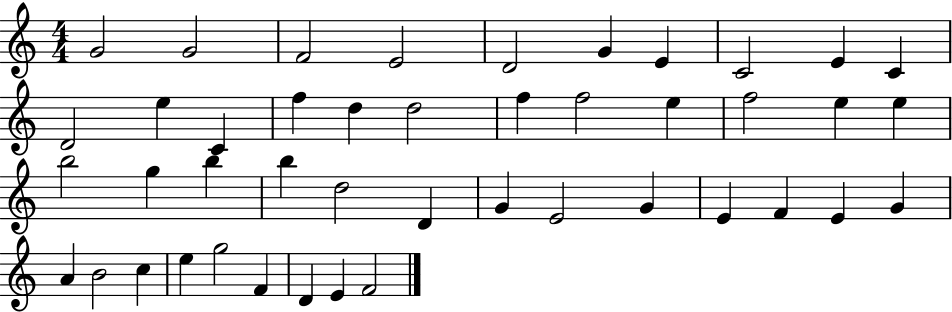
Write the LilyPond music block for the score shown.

{
  \clef treble
  \numericTimeSignature
  \time 4/4
  \key c \major
  g'2 g'2 | f'2 e'2 | d'2 g'4 e'4 | c'2 e'4 c'4 | \break d'2 e''4 c'4 | f''4 d''4 d''2 | f''4 f''2 e''4 | f''2 e''4 e''4 | \break b''2 g''4 b''4 | b''4 d''2 d'4 | g'4 e'2 g'4 | e'4 f'4 e'4 g'4 | \break a'4 b'2 c''4 | e''4 g''2 f'4 | d'4 e'4 f'2 | \bar "|."
}